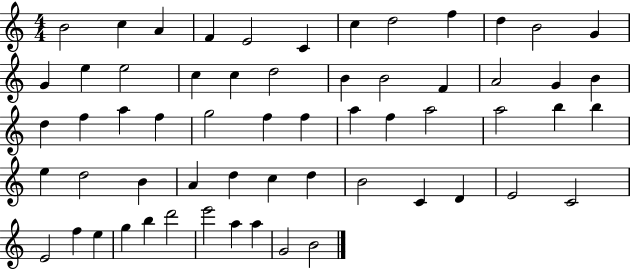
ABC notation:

X:1
T:
M:4/4
L:1/8
K:C
B4 c2 A2 | F2 E4 C2 | c2 d4 f2 | d2 B4 G2 |
G2 e2 e4 | c2 c2 d4 | B2 B4 F2 | A4 G2 B2 |
d2 f2 a2 f2 | g4 f2 f2 | a2 f2 a4 | a4 b2 b2 |
e2 d4 B2 | A2 d2 c2 d2 | B4 C2 D2 | E4 C4 |
E4 f2 e2 | g2 b2 d'4 | e'4 a2 a2 | G4 B4 |]